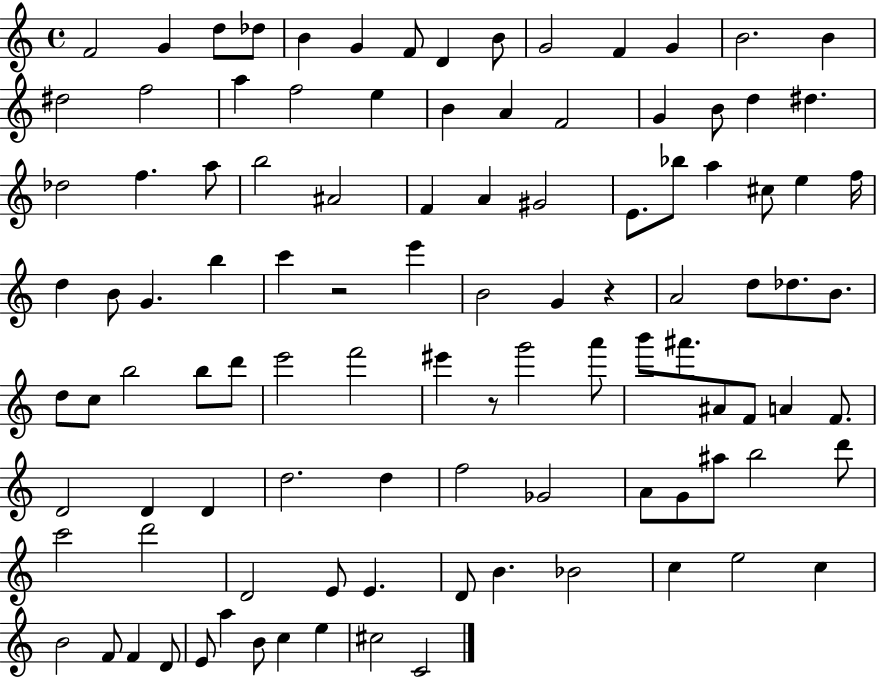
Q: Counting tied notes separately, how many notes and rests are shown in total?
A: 105